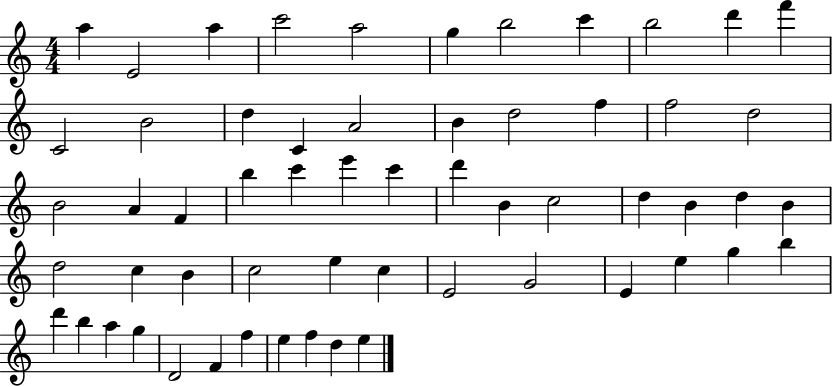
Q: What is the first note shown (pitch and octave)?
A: A5